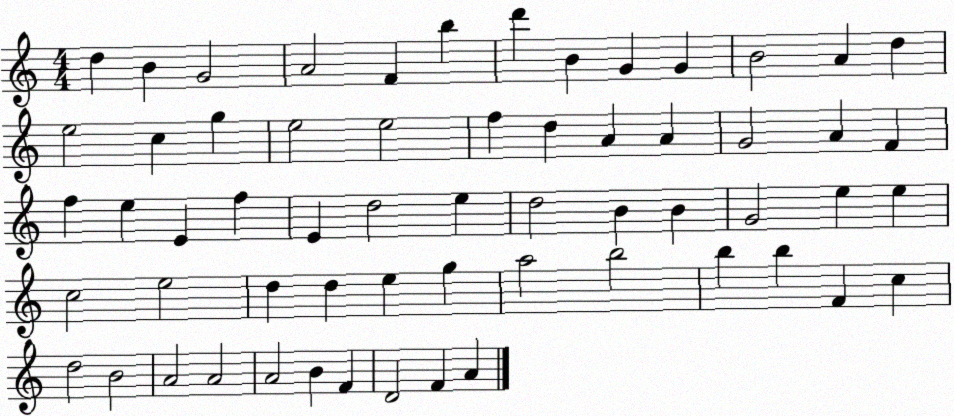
X:1
T:
M:4/4
L:1/8
K:C
d2 B2 G4 | A4 F2 b2 | d'2 B2 G2 G2 | B4 A2 d2 |
e4 c2 g2 | e4 e4 | f2 d2 A2 A2 | G4 A2 F2 |
f2 e2 E2 f2 | E2 d4 e2 | d4 B2 B2 | G4 e2 e2 |
c4 e4 | d2 d2 e2 g2 | a4 b4 | b2 b2 F2 c2 |
d4 B4 | A4 A4 | A4 B2 F2 | D4 F2 A2 |]